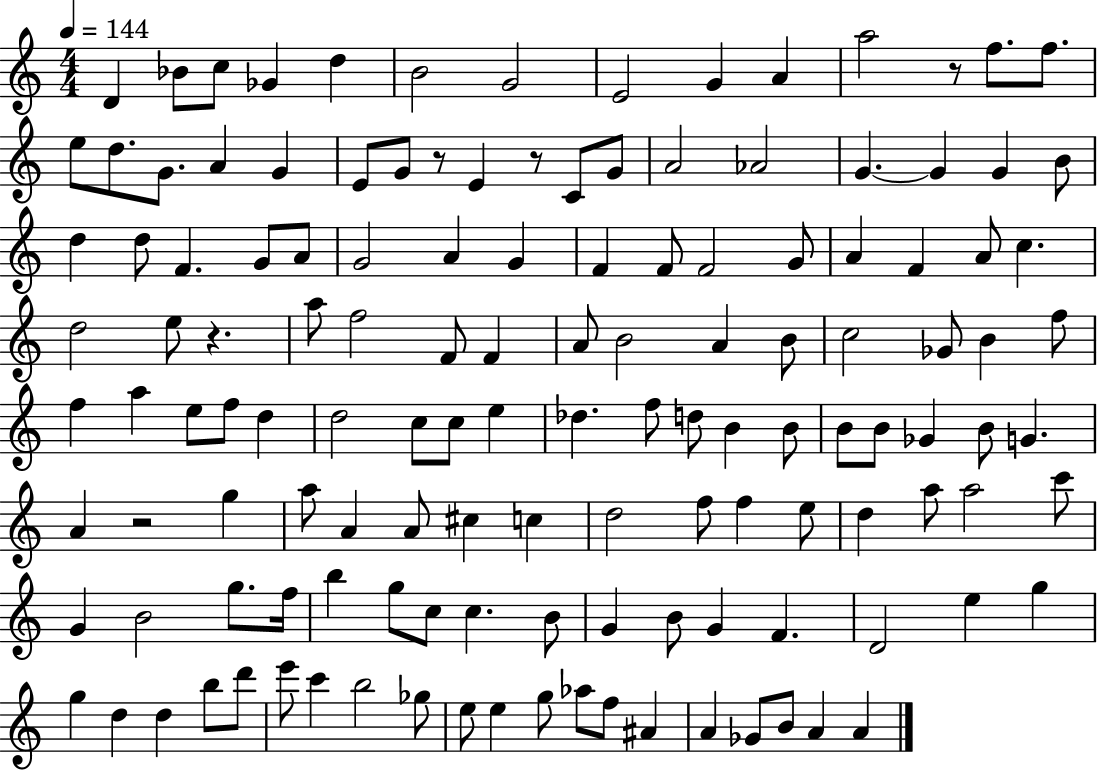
D4/q Bb4/e C5/e Gb4/q D5/q B4/h G4/h E4/h G4/q A4/q A5/h R/e F5/e. F5/e. E5/e D5/e. G4/e. A4/q G4/q E4/e G4/e R/e E4/q R/e C4/e G4/e A4/h Ab4/h G4/q. G4/q G4/q B4/e D5/q D5/e F4/q. G4/e A4/e G4/h A4/q G4/q F4/q F4/e F4/h G4/e A4/q F4/q A4/e C5/q. D5/h E5/e R/q. A5/e F5/h F4/e F4/q A4/e B4/h A4/q B4/e C5/h Gb4/e B4/q F5/e F5/q A5/q E5/e F5/e D5/q D5/h C5/e C5/e E5/q Db5/q. F5/e D5/e B4/q B4/e B4/e B4/e Gb4/q B4/e G4/q. A4/q R/h G5/q A5/e A4/q A4/e C#5/q C5/q D5/h F5/e F5/q E5/e D5/q A5/e A5/h C6/e G4/q B4/h G5/e. F5/s B5/q G5/e C5/e C5/q. B4/e G4/q B4/e G4/q F4/q. D4/h E5/q G5/q G5/q D5/q D5/q B5/e D6/e E6/e C6/q B5/h Gb5/e E5/e E5/q G5/e Ab5/e F5/e A#4/q A4/q Gb4/e B4/e A4/q A4/q